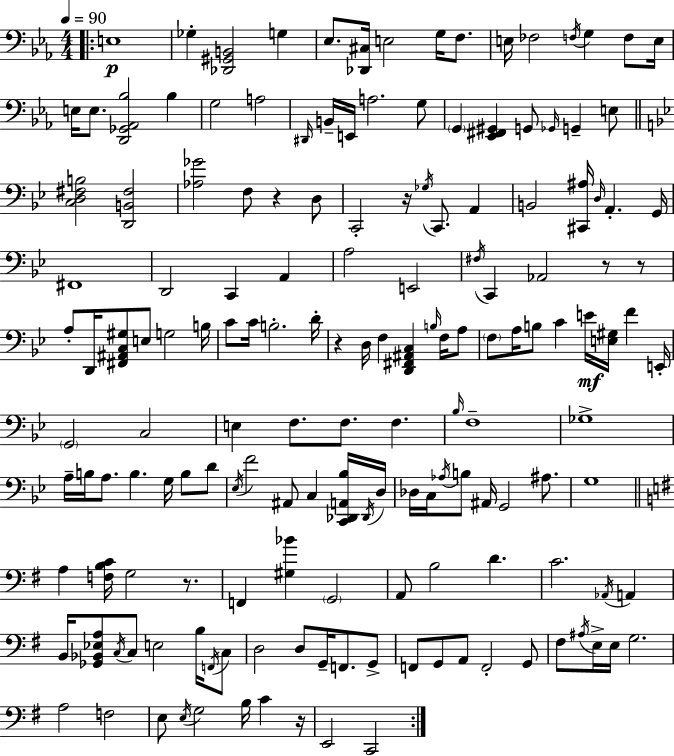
E3/w Gb3/q [Db2,G#2,B2]/h G3/q Eb3/e. [Db2,C#3]/s E3/h G3/s F3/e. E3/s Fb3/h {F3/s} G3/q F3/e E3/s E3/s E3/e. [D2,Gb2,Ab2,Bb3]/h Bb3/q G3/h A3/h {D#2/s} B2/s E2/s A3/h. G3/e G2/q [Eb2,F#2,G#2]/q G2/e {Gb2/s} G2/q E3/e [C3,D3,F#3,B3]/h [D2,B2,F#3]/h [Ab3,Gb4]/h F3/e R/q D3/e C2/h R/s {Gb3/s} C2/e. A2/q B2/h [C#2,A#3]/s {D3/s} A2/q. G2/s F#2/w D2/h C2/q A2/q A3/h E2/h {F#3/s} C2/q Ab2/h R/e R/e A3/e D2/s [F#2,A#2,C3,G#3]/e E3/e G3/h B3/s C4/e C4/s B3/h. D4/s R/q D3/s F3/q [D2,F#2,A#2,C3]/q {B3/s} F3/s A3/e F3/e A3/s B3/e C4/q E4/s [E3,G#3]/s F4/q E2/s G2/h C3/h E3/q F3/e. F3/e. F3/q. {Bb3/s} F3/w Gb3/w A3/s B3/s A3/e. B3/q. G3/s B3/e D4/e {Eb3/s} F4/h A#2/e C3/q [C2,Db2,A2,Bb3]/s {Db2/s} D3/s Db3/s C3/s {Ab3/s} B3/e A#2/s G2/h A#3/e. G3/w A3/q [F3,B3,C4]/s G3/h R/e. F2/q [G#3,Bb4]/q G2/h A2/e B3/h D4/q. C4/h. {Ab2/s} A2/q B2/s [Gb2,Bb2,Eb3,A3]/e {C3/s} C3/e E3/h B3/s {F2/s} C3/e D3/h D3/e G2/s F2/e. G2/e F2/e G2/e A2/e F2/h G2/e F#3/e {A#3/s} E3/s E3/s G3/h. A3/h F3/h E3/e {E3/s} G3/h B3/s C4/q R/s E2/h C2/h